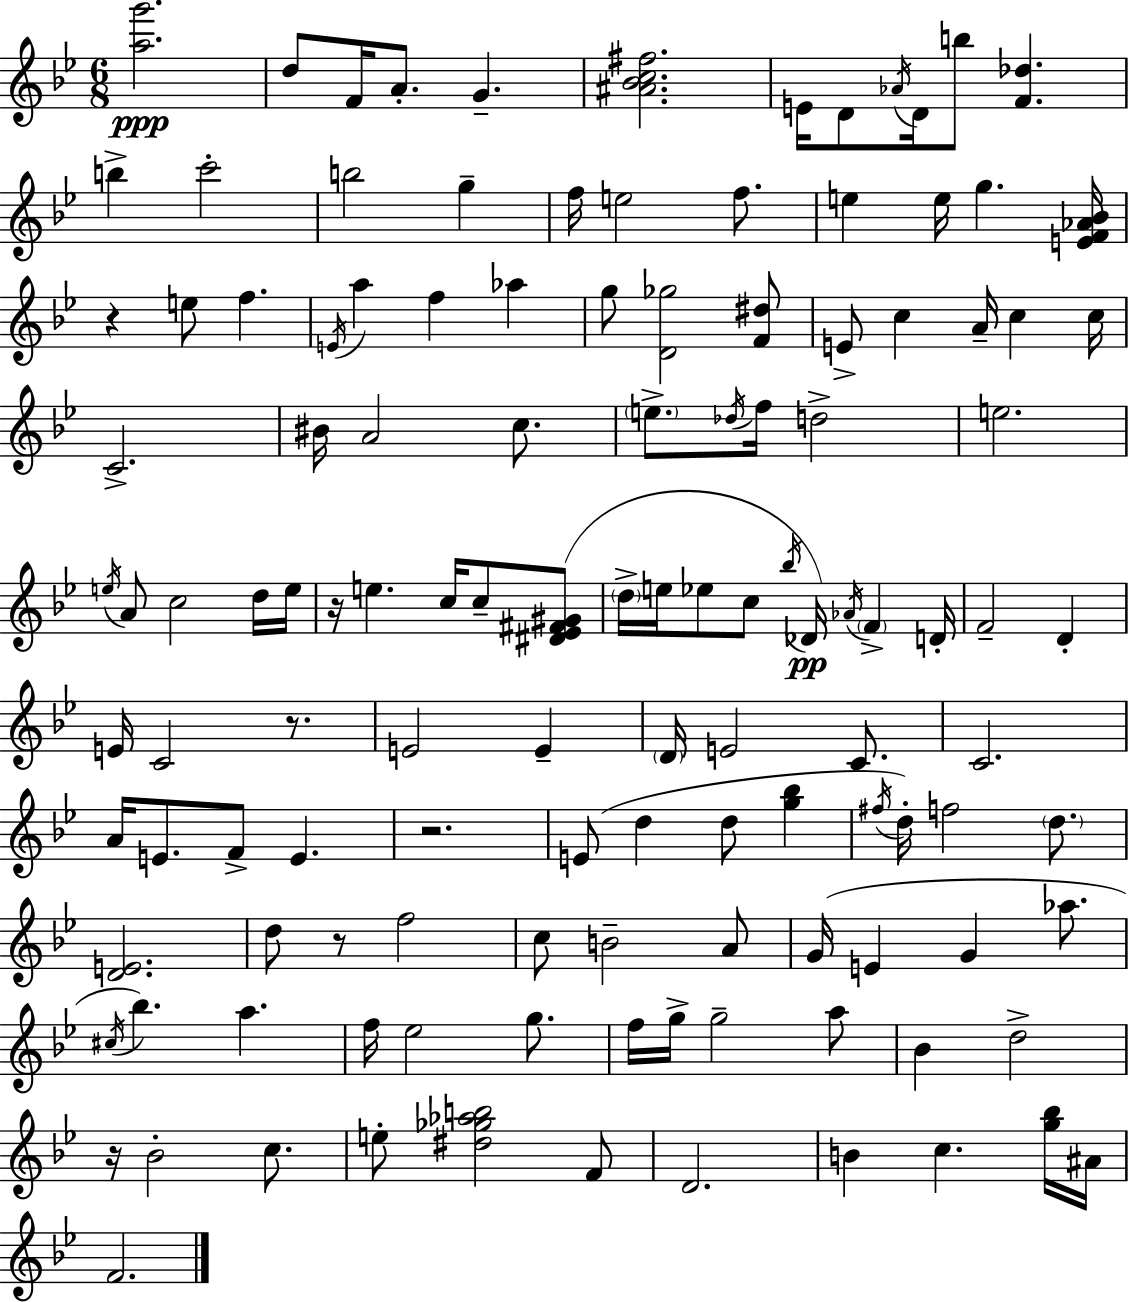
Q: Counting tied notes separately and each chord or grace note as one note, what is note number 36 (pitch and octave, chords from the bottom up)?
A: C5